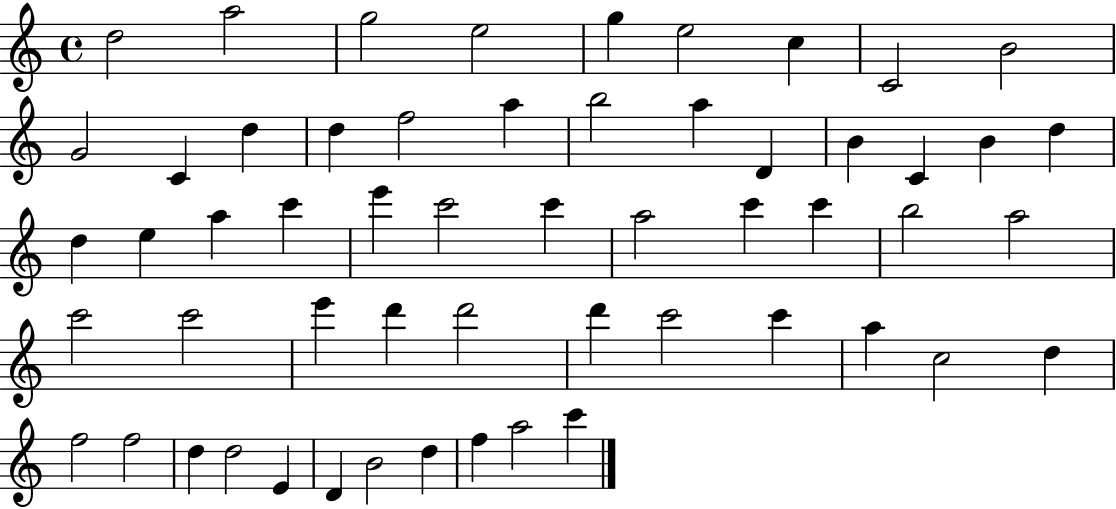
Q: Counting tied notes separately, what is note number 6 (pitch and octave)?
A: E5